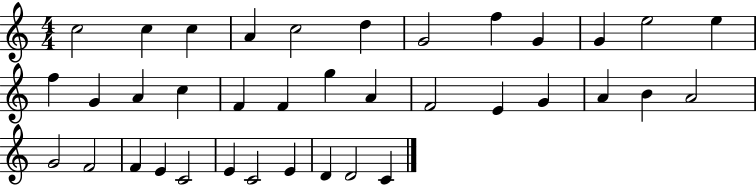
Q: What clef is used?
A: treble